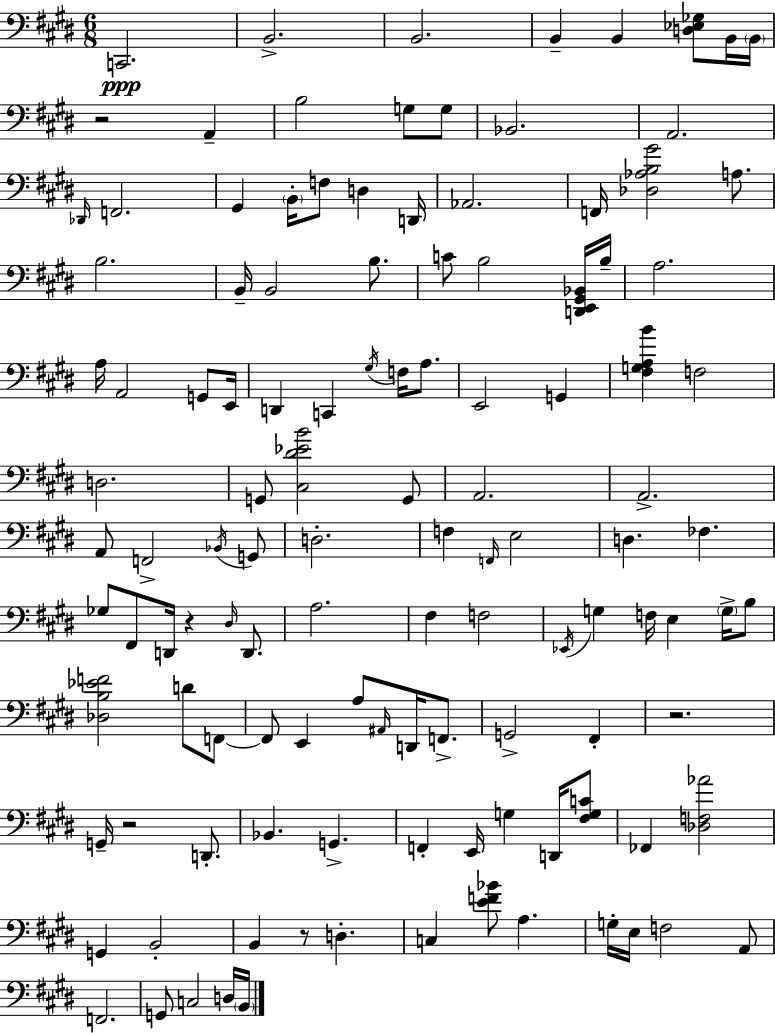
X:1
T:
M:6/8
L:1/8
K:E clef=bass
!ppp!=C,,6 | !accent!B,,6 | B,,6 | !tenuto!B,,2 B,,2 [=D,_E,_G,] B,,/2 B,,/2 |
z4 !tenuto!A,,2 | B,4 =G, =G, | _B,,6 | A,,6 |
{_D,,/2} =F,,6 | G,,2 .B,,/2 =F, =D,2 =D,,/2 | _A,,6 | =F,,/2 [_D,_A,B,G]4 =A,3/2 |
B,6 | !tenuto!B,,/2 B,,4 B,3/2 | =C B,4 [=D,,E,,G,,_B,,]/2 !tenuto!=B,/2 | A,6 |
A,/2 A,,4 =G,, E,,/2 | =D,,2 =C,,2 {/G,/2} =F,/2 A,3/2 | E,,4 =G,,2 | [F,=G,A,B]2 =F,4 |
=D,6 | =G,, [C,D_EB]4 =G,, | A,,6 | !accent!A,,6 |
A,, !accent!=F,,4 {/_B,,/2} =G,, | .=D,6 | =F,2 {=F,,/2} E,4 | =D,3 _F,3 |
_G, F,, =D,,/2 z2 {^D,/2} =D,,3/2 | A,6 | F,2 =F,4 | {/_E,,/2} =G,2 =F,/2 =E,2 !accent!=G,/2 B, |
[_D,B,_E=F]4 =D =F,,- | =F,, E,,2 A, {^A,,/2} =D,,/2 !accent!=F,,3/2 | !accent!=G,,4 .F,,2 | z6 |
!tenuto!=G,,/2 z4 .=D,,3/2 | _B,,3 !accent!=G,,3 | .=F,,2 E,,/2 =G,2 =D,,/2 [^F,=G,=C] | _F,,2 [_D,=F,_A]4 |
=G,,2 .B,,4 | B,,2 z .=D,3 | =C,2 [E=F_B] A,3 | .=G,/2 E,/2 =F,4 A,, |
=F,,6 | =G,, =C,4 =D,/2 B,,/2 |]